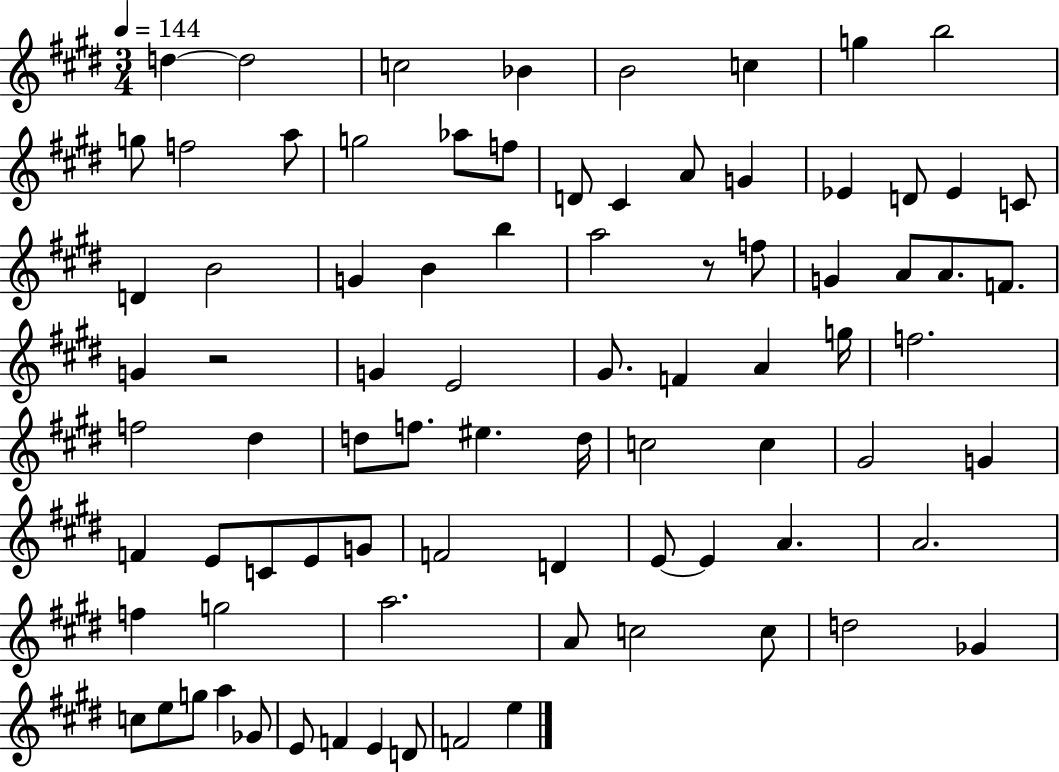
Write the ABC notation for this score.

X:1
T:
M:3/4
L:1/8
Q:1/4=144
K:E
=d2- =d4 | =c4 _B2 | B4 =c2 | =g2 b4 |
=g =f4 a | =g4 _a =f | =D C2 A =G2 | _E2 =D _E2 =C |
=D2 B4 | =G2 B2 b2 | a4 z =f | =G2 A A3/2 =F3/2 |
=G2 z4 | =G2 E4 | G3/2 =F2 A2 =g/2 | =f6 |
=f4 d2 | =d =f3/2 ^e3 =d/2 | =c4 =c2 | G4 =G2 |
=F2 E =C E =G | =F4 =D2 | E- E2 A3 | A6 |
=f2 =g4 | a6 | A =c4 =c | =d4 _G2 |
=c e =g a2 _G | E =F2 E2 =D | =F4 e2 |]